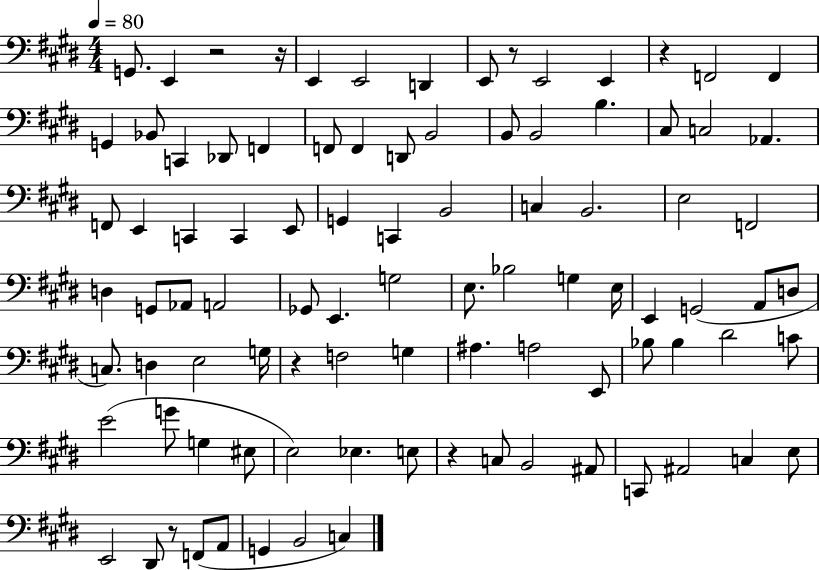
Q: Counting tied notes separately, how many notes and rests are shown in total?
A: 93